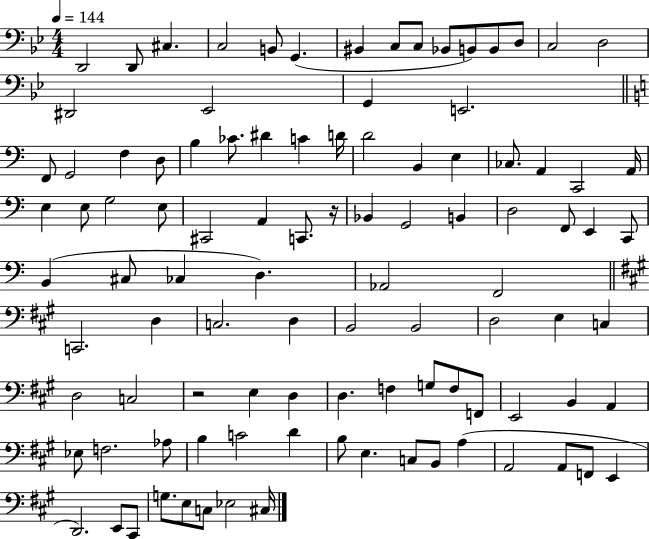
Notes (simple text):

D2/h D2/e C#3/q. C3/h B2/e G2/q. B#2/q C3/e C3/e Bb2/e B2/e B2/e D3/e C3/h D3/h D#2/h Eb2/h G2/q E2/h. F2/e G2/h F3/q D3/e B3/q Cb4/e. D#4/q C4/q D4/s D4/h B2/q E3/q Cb3/e. A2/q C2/h A2/s E3/q E3/e G3/h E3/e C#2/h A2/q C2/e. R/s Bb2/q G2/h B2/q D3/h F2/e E2/q C2/e B2/q C#3/e Cb3/q D3/q. Ab2/h F2/h C2/h. D3/q C3/h. D3/q B2/h B2/h D3/h E3/q C3/q D3/h C3/h R/h E3/q D3/q D3/q. F3/q G3/e F3/e F2/e E2/h B2/q A2/q Eb3/e F3/h. Ab3/e B3/q C4/h D4/q B3/e E3/q. C3/e B2/e A3/q A2/h A2/e F2/e E2/q D2/h. E2/e C#2/e G3/e. E3/e C3/e Eb3/h C#3/s